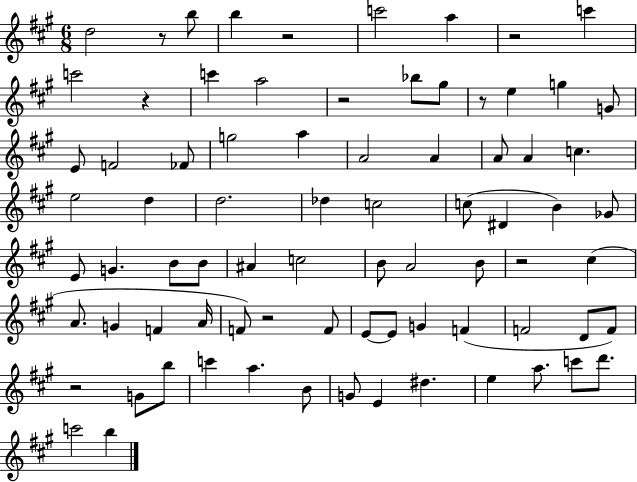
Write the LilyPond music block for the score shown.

{
  \clef treble
  \numericTimeSignature
  \time 6/8
  \key a \major
  d''2 r8 b''8 | b''4 r2 | c'''2 a''4 | r2 c'''4 | \break c'''2 r4 | c'''4 a''2 | r2 bes''8 gis''8 | r8 e''4 g''4 g'8 | \break e'8 f'2 fes'8 | g''2 a''4 | a'2 a'4 | a'8 a'4 c''4. | \break e''2 d''4 | d''2. | des''4 c''2 | c''8( dis'4 b'4) ges'8 | \break e'8 g'4. b'8 b'8 | ais'4 c''2 | b'8 a'2 b'8 | r2 cis''4( | \break a'8. g'4 f'4 a'16 | f'8) r2 f'8 | e'8~ e'8 g'4 f'4( | f'2 d'8 f'8) | \break r2 g'8 b''8 | c'''4 a''4. b'8 | g'8 e'4 dis''4. | e''4 a''8. c'''8 d'''8. | \break c'''2 b''4 | \bar "|."
}